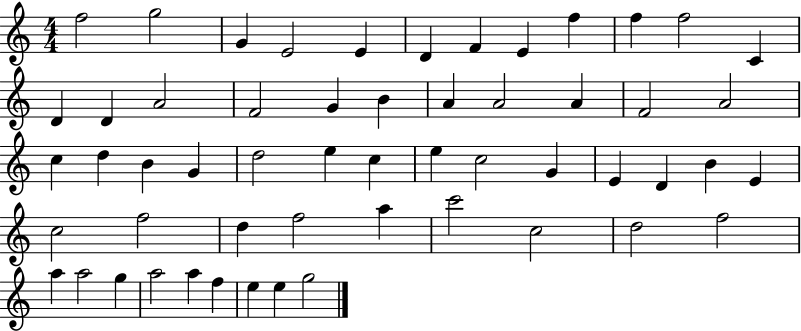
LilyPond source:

{
  \clef treble
  \numericTimeSignature
  \time 4/4
  \key c \major
  f''2 g''2 | g'4 e'2 e'4 | d'4 f'4 e'4 f''4 | f''4 f''2 c'4 | \break d'4 d'4 a'2 | f'2 g'4 b'4 | a'4 a'2 a'4 | f'2 a'2 | \break c''4 d''4 b'4 g'4 | d''2 e''4 c''4 | e''4 c''2 g'4 | e'4 d'4 b'4 e'4 | \break c''2 f''2 | d''4 f''2 a''4 | c'''2 c''2 | d''2 f''2 | \break a''4 a''2 g''4 | a''2 a''4 f''4 | e''4 e''4 g''2 | \bar "|."
}